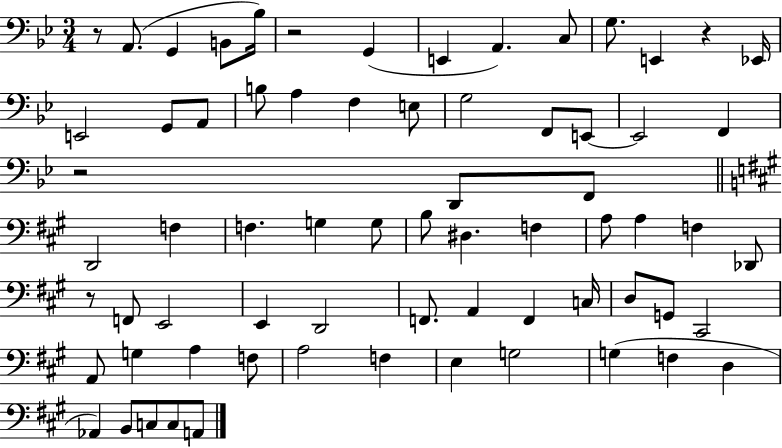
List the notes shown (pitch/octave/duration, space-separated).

R/e A2/e. G2/q B2/e Bb3/s R/h G2/q E2/q A2/q. C3/e G3/e. E2/q R/q Eb2/s E2/h G2/e A2/e B3/e A3/q F3/q E3/e G3/h F2/e E2/e E2/h F2/q R/h D2/e F2/e D2/h F3/q F3/q. G3/q G3/e B3/e D#3/q. F3/q A3/e A3/q F3/q Db2/e R/e F2/e E2/h E2/q D2/h F2/e. A2/q F2/q C3/s D3/e G2/e C#2/h A2/e G3/q A3/q F3/e A3/h F3/q E3/q G3/h G3/q F3/q D3/q Ab2/q B2/e C3/e C3/e A2/e